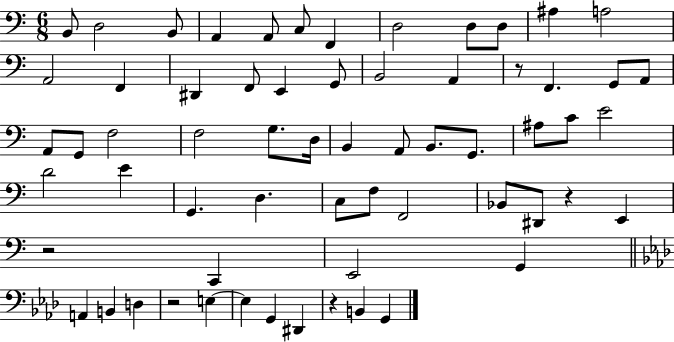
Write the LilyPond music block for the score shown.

{
  \clef bass
  \numericTimeSignature
  \time 6/8
  \key c \major
  b,8 d2 b,8 | a,4 a,8 c8 f,4 | d2 d8 d8 | ais4 a2 | \break a,2 f,4 | dis,4 f,8 e,4 g,8 | b,2 a,4 | r8 f,4. g,8 a,8 | \break a,8 g,8 f2 | f2 g8. d16 | b,4 a,8 b,8. g,8. | ais8 c'8 e'2 | \break d'2 e'4 | g,4. d4. | c8 f8 f,2 | bes,8 dis,8 r4 e,4 | \break r2 c,4 | e,2 g,4 | \bar "||" \break \key aes \major a,4 b,4 d4 | r2 e4~ | e4 g,4 dis,4 | r4 b,4 g,4 | \break \bar "|."
}